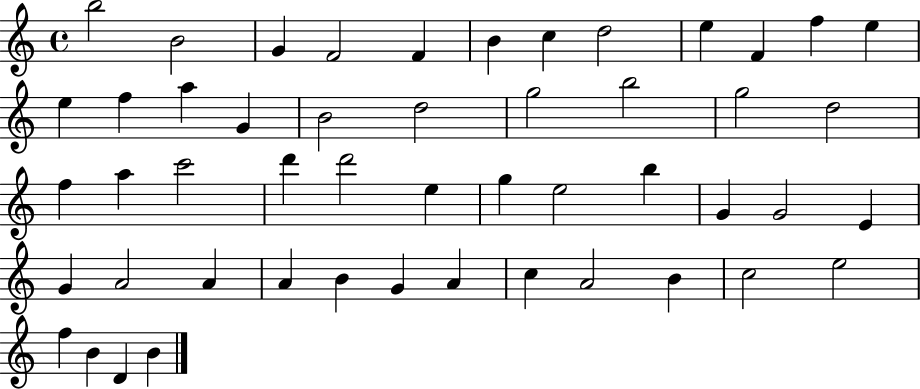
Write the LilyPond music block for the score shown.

{
  \clef treble
  \time 4/4
  \defaultTimeSignature
  \key c \major
  b''2 b'2 | g'4 f'2 f'4 | b'4 c''4 d''2 | e''4 f'4 f''4 e''4 | \break e''4 f''4 a''4 g'4 | b'2 d''2 | g''2 b''2 | g''2 d''2 | \break f''4 a''4 c'''2 | d'''4 d'''2 e''4 | g''4 e''2 b''4 | g'4 g'2 e'4 | \break g'4 a'2 a'4 | a'4 b'4 g'4 a'4 | c''4 a'2 b'4 | c''2 e''2 | \break f''4 b'4 d'4 b'4 | \bar "|."
}